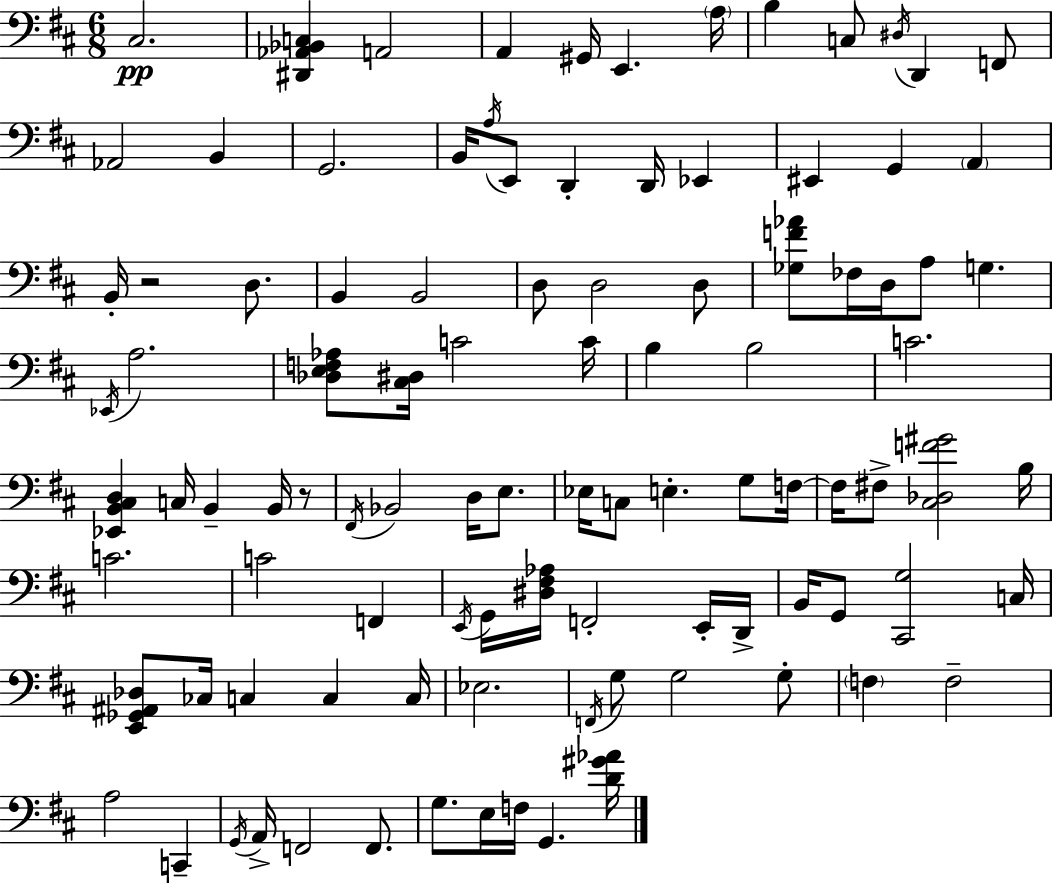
X:1
T:
M:6/8
L:1/8
K:D clef=bass
!pp!C,6 | [^D,,_A,,_B,,=C,]2 =A,,4 | A,,2 ^G,,/2 E,,3 A,/2 | B,2 =C, {/^D,/2} =D,,2 =F,, |
_A,,4 B,,2 | G,,6 | B,,/2 {/A,/2} E,, .D,,2 D,,/2 _E,,2 | ^E,,2 G,,2 A,,2 |
.B,,/2 z4 D,3/2 | B,,2 B,,4 | D, D,4 D, | [_G,=F_A] _F,/2 D,/2 =A, =G,3 |
{/_E,,/2} A,6 | [_D,E,=F,_A,] [C,^D,]/2 =C4 =C/2 | B,2 B,4 | =C6 |
[_E,,B,,C,D,]2 =C,/2 !tenuto!B,,2 B,,/2 z | {/F,,/2} _B,,4 D,/2 E,3/2 | _E,/2 =C, .=E,3 G, =F,/2- | =F,/2 !accent!^F, [C,_D,=F^G]4 B,/2 |
=C6 | =C4 =F,,2 | {/E,,/2} G,,/2 [^D,F,_A,]/2 .=F,,4 .E,,/2 !accent!=D,,/2 | B,,/2 G,, [C,,G,]4 =C,/2 |
[E,,_G,,^A,,_D,] _C,/2 =C,2 =C,2 =C,/2 | _E,6 | {/=F,,/2} G, G,4 .G, | =F,2 !tenuto!=F,4 |
A,4 !tenuto!=C,,2 | {/G,,/2} !accent!A,,/2 =F,,4 =F,,3/2 | G,3/2 E,/2 =F,/2 G,,3 [D^G_A]/2 |]